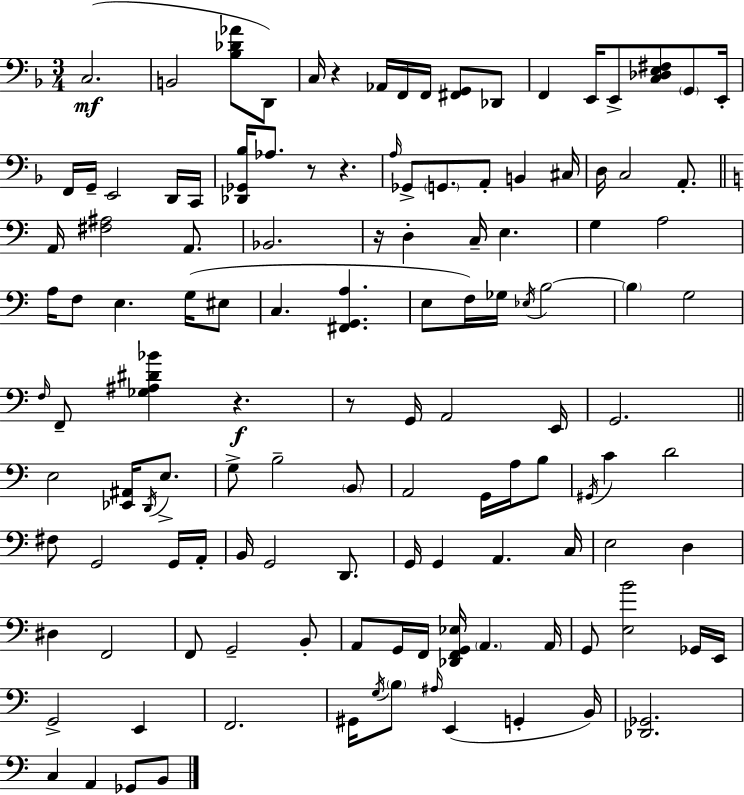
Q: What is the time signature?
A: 3/4